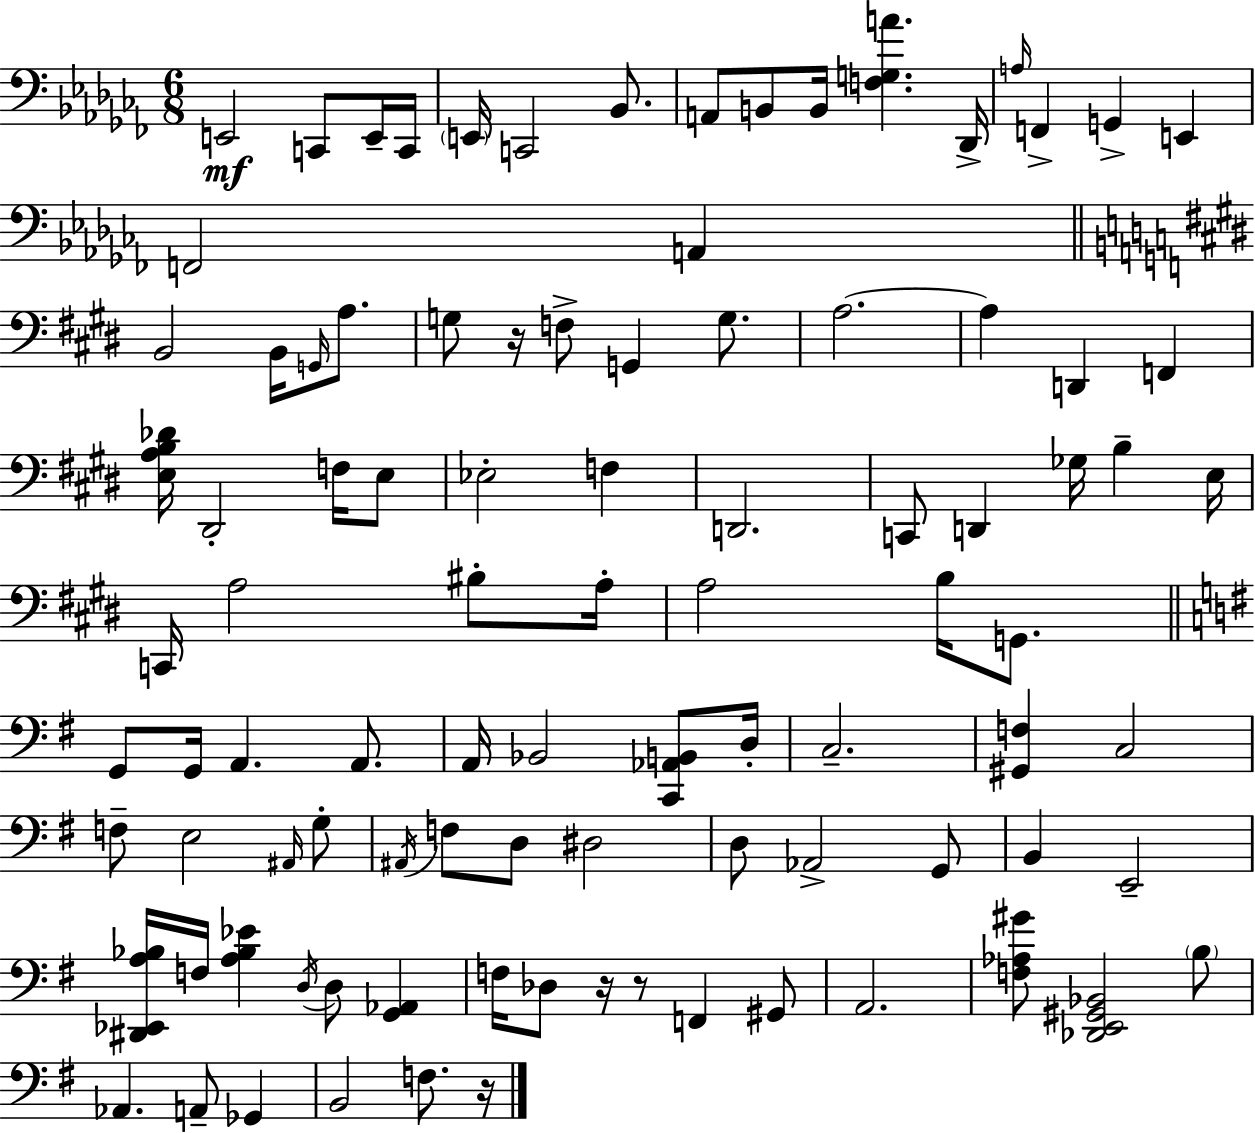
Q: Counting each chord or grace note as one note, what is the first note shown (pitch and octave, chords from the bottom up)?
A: E2